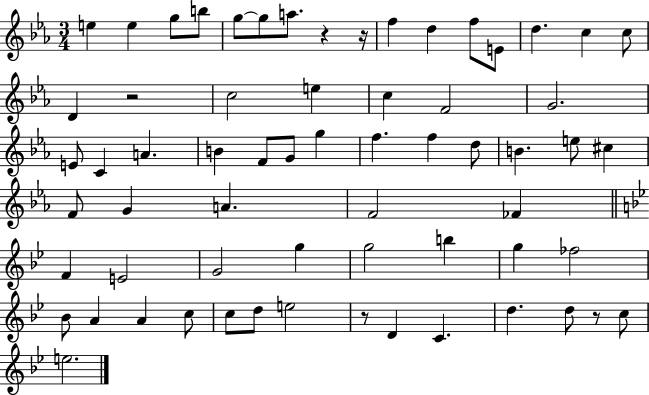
E5/q E5/q G5/e B5/e G5/e G5/e A5/e. R/q R/s F5/q D5/q F5/e E4/e D5/q. C5/q C5/e D4/q R/h C5/h E5/q C5/q F4/h G4/h. E4/e C4/q A4/q. B4/q F4/e G4/e G5/q F5/q. F5/q D5/e B4/q. E5/e C#5/q F4/e G4/q A4/q. F4/h Fb4/q F4/q E4/h G4/h G5/q G5/h B5/q G5/q Fb5/h Bb4/e A4/q A4/q C5/e C5/e D5/e E5/h R/e D4/q C4/q. D5/q. D5/e R/e C5/e E5/h.